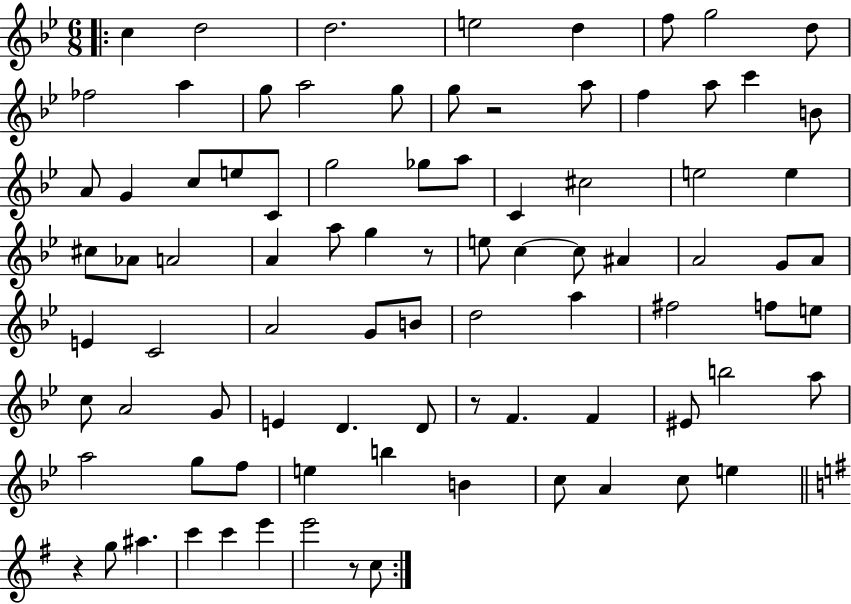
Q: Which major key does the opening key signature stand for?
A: Bb major